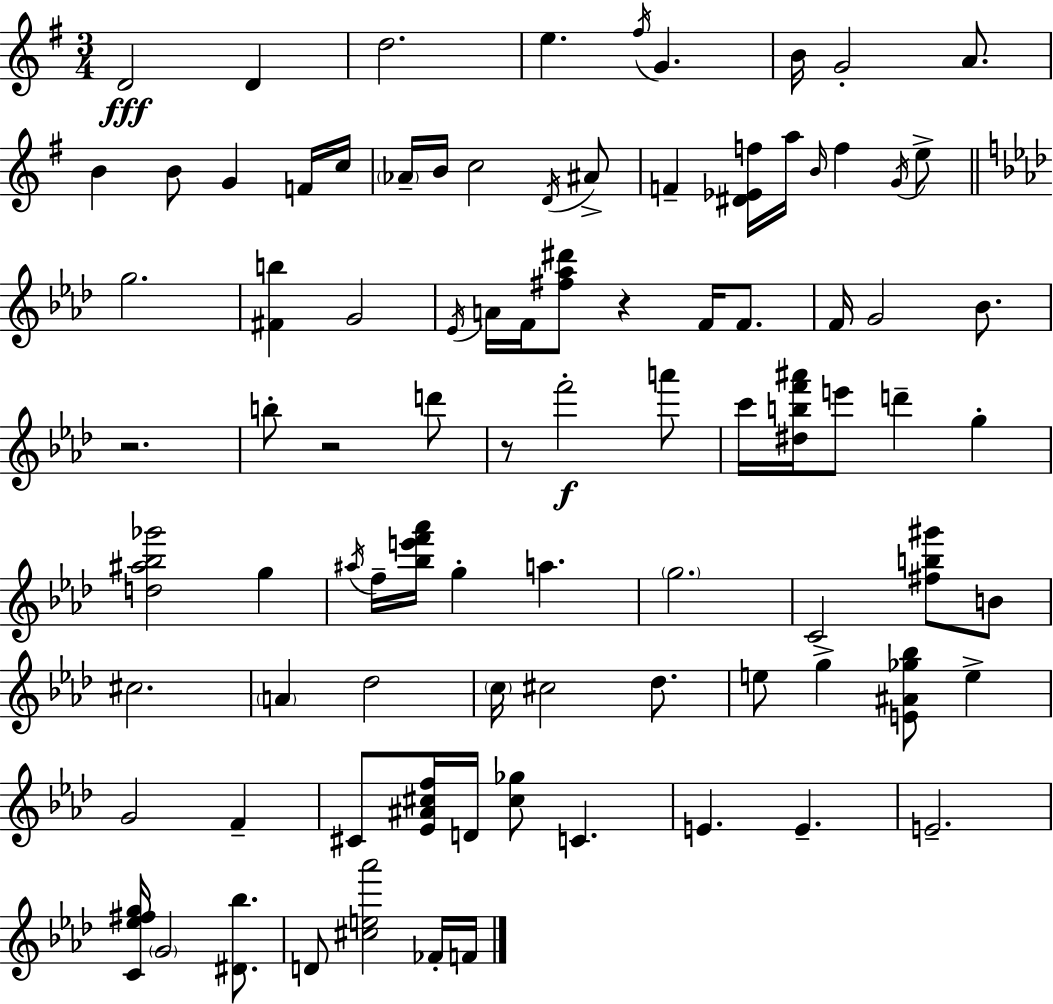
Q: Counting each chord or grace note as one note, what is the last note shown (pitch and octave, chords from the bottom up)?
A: F4